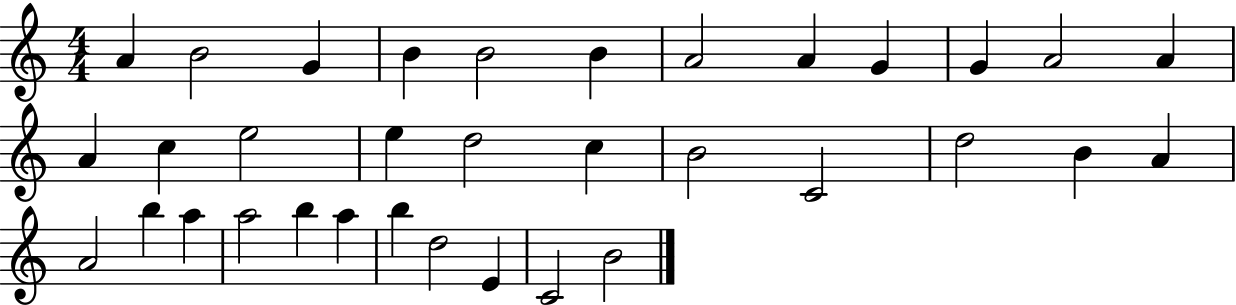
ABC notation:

X:1
T:
M:4/4
L:1/8
K:C
A2 B4 G2 | B2 B4 B2 | A4 A2 G2 | G2 A4 A2 |
A2 c2 e4 | e2 d4 c2 | B4 C4 | d4 B2 A2 |
A4 b2 a2 | a4 b2 a2 | b2 d4 E2 | C4 B4 |]